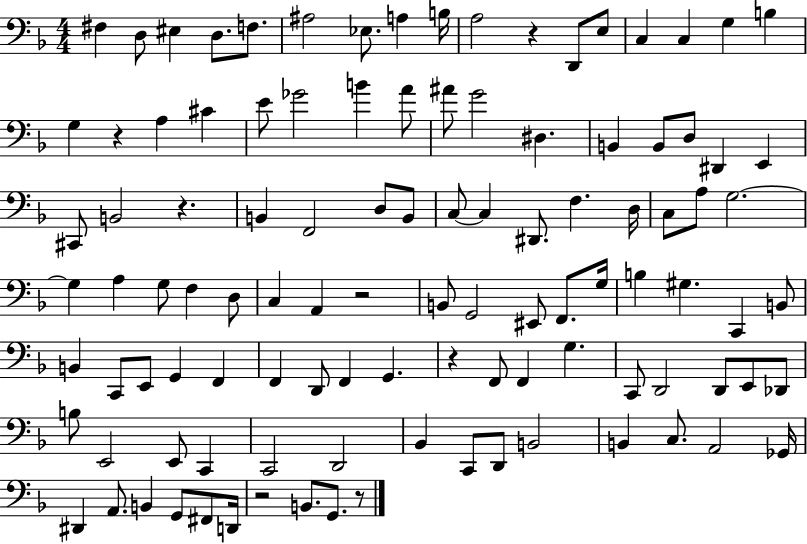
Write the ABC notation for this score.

X:1
T:
M:4/4
L:1/8
K:F clef=bass
^F,2 D, ^E,2 D,3/2 =F,3/2 | ^A,4 _E,3/2 =A,2 =B,/2 | A,4 z2 D,, E, | C,2 C,2 G,2 =B,2 |
G,2 z2 A,2 ^C2 | E _G4 =B2 A | ^A G4 ^D,3 | =B,,2 =B,, D, ^D,,2 E,,2 |
^C,, =B,,4 z3 | =B,,2 F,,4 D, =B,, | C,- C,2 ^D,,3/2 F,3 =D,/2 | C, A, G,6- |
G,2 A,2 G, F,2 D, | C,2 A,,2 z4 | =B,, G,,4 ^E,, F,,3/2 G,/2 | =B,2 ^G,3 C,,2 =B,, |
=B,,2 C,, E,, G,,2 F,,2 | F,,2 D,, F,,2 G,,3 | z2 F,, F,,2 G,3 | C,, D,,4 D,, E,, _D,, |
=B, E,,4 E,, C,,2 | C,,4 D,,4 | B,,2 C,, D,, =B,,4 | =B,,2 C,3/2 A,,4 _G,,/2 |
^D,,2 A,,3/2 =B,,2 G,, ^F,, =D,,/2 | z4 =B,,3/2 G,,3/2 z |]